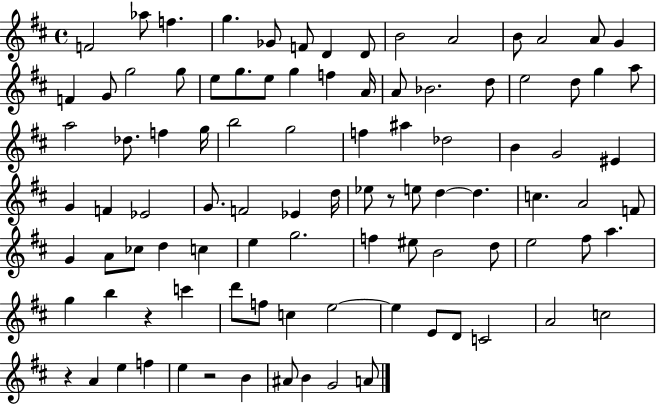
F4/h Ab5/e F5/q. G5/q. Gb4/e F4/e D4/q D4/e B4/h A4/h B4/e A4/h A4/e G4/q F4/q G4/e G5/h G5/e E5/e G5/e. E5/e G5/q F5/q A4/s A4/e Bb4/h. D5/e E5/h D5/e G5/q A5/e A5/h Db5/e. F5/q G5/s B5/h G5/h F5/q A#5/q Db5/h B4/q G4/h E#4/q G4/q F4/q Eb4/h G4/e. F4/h Eb4/q D5/s Eb5/e R/e E5/e D5/q D5/q. C5/q. A4/h F4/e G4/q A4/e Cb5/e D5/q C5/q E5/q G5/h. F5/q E#5/e B4/h D5/e E5/h F#5/e A5/q. G5/q B5/q R/q C6/q D6/e F5/e C5/q E5/h E5/q E4/e D4/e C4/h A4/h C5/h R/q A4/q E5/q F5/q E5/q R/h B4/q A#4/e B4/q G4/h A4/e